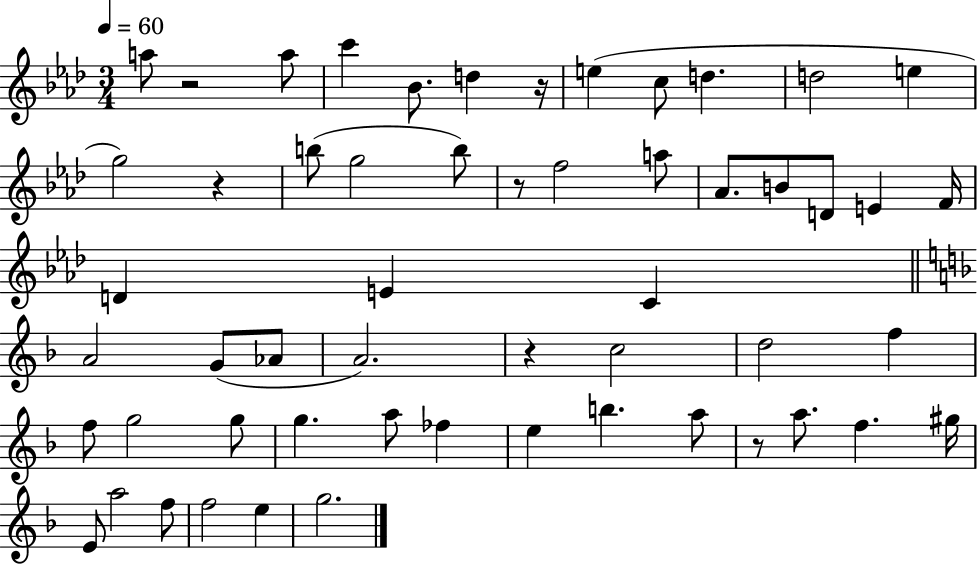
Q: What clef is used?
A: treble